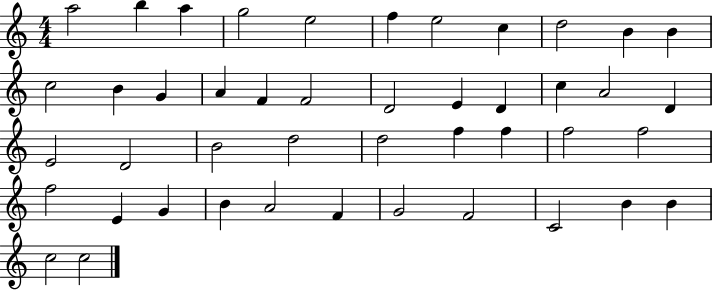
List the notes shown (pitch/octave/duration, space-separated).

A5/h B5/q A5/q G5/h E5/h F5/q E5/h C5/q D5/h B4/q B4/q C5/h B4/q G4/q A4/q F4/q F4/h D4/h E4/q D4/q C5/q A4/h D4/q E4/h D4/h B4/h D5/h D5/h F5/q F5/q F5/h F5/h F5/h E4/q G4/q B4/q A4/h F4/q G4/h F4/h C4/h B4/q B4/q C5/h C5/h